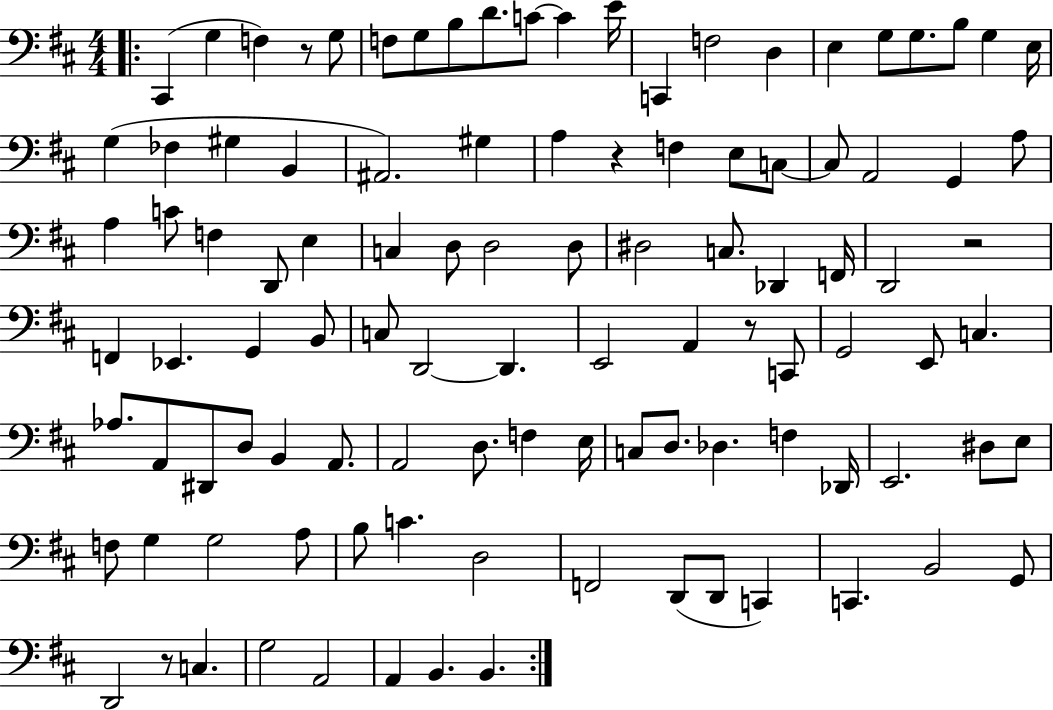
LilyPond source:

{
  \clef bass
  \numericTimeSignature
  \time 4/4
  \key d \major
  \repeat volta 2 { \bar ".|:" cis,4( g4 f4) r8 g8 | f8 g8 b8 d'8. c'8~ c'4 e'16 | c,4 f2 d4 | e4 g8 g8. b8 g4 e16 | \break g4( fes4 gis4 b,4 | ais,2.) gis4 | a4 r4 f4 e8 c8~ | c8 a,2 g,4 a8 | \break a4 c'8 f4 d,8 e4 | c4 d8 d2 d8 | dis2 c8. des,4 f,16 | d,2 r2 | \break f,4 ees,4. g,4 b,8 | c8 d,2~ d,4. | e,2 a,4 r8 c,8 | g,2 e,8 c4. | \break aes8. a,8 dis,8 d8 b,4 a,8. | a,2 d8. f4 e16 | c8 d8. des4. f4 des,16 | e,2. dis8 e8 | \break f8 g4 g2 a8 | b8 c'4. d2 | f,2 d,8( d,8 c,4) | c,4. b,2 g,8 | \break d,2 r8 c4. | g2 a,2 | a,4 b,4. b,4. | }
}